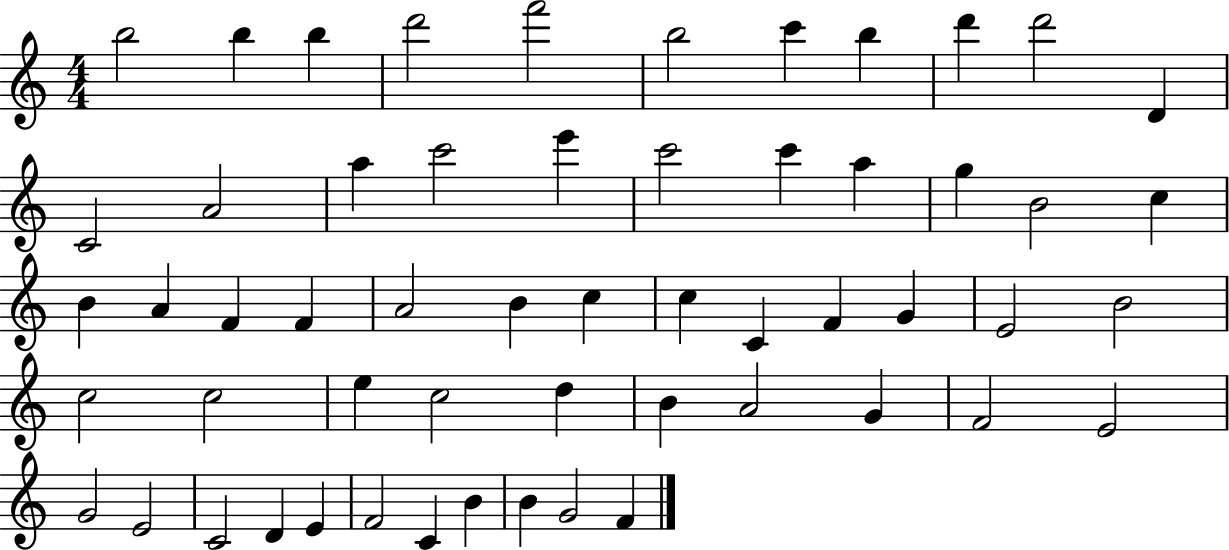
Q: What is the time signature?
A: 4/4